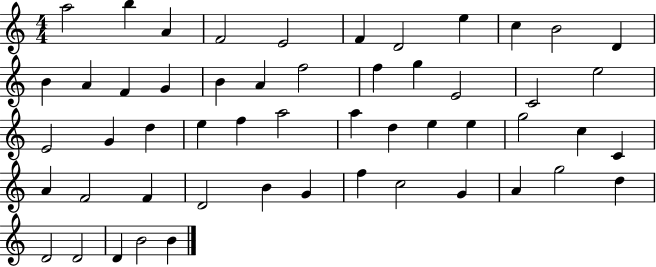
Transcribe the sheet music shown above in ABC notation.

X:1
T:
M:4/4
L:1/8
K:C
a4 b2 A2 | F4 E4 | F2 D4 e2 | c2 B4 D2 |
B2 A2 F2 G2 | B2 A2 f4 | f2 g2 E4 | C4 e4 |
E4 G2 d2 | e2 f2 a4 | a2 d2 e2 e2 | g4 c2 C2 |
A2 F4 F2 | D4 B2 G2 | f2 c4 G2 | A2 g4 d2 |
D4 D4 | D2 B4 B2 |]